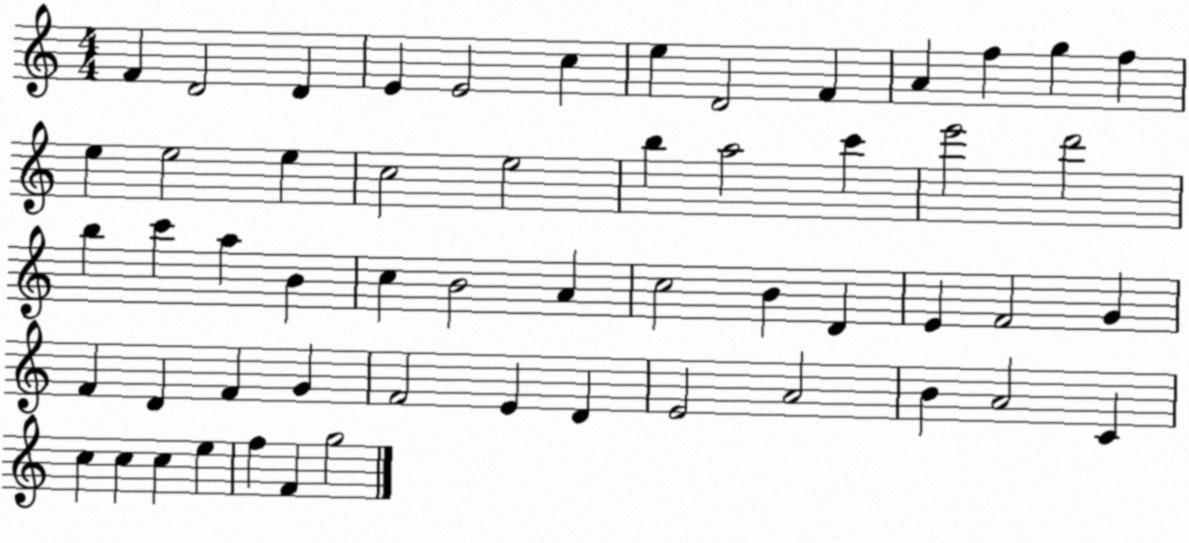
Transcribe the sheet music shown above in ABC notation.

X:1
T:
M:4/4
L:1/8
K:C
F2 D4 D2 | E2 E4 c2 | e2 D4 F2 | A2 f2 g2 f2 |
e2 e4 e2 | c4 e4 | b2 a4 c'2 | e'4 d'4 |
b2 c'2 a2 B2 | c2 B4 A2 | c4 B2 D2 | E2 F4 G2 |
F2 D2 F2 G2 | F4 E2 D2 | E4 A4 | B2 A4 C2 |
c2 c2 c2 e2 | f2 F2 g4 |]